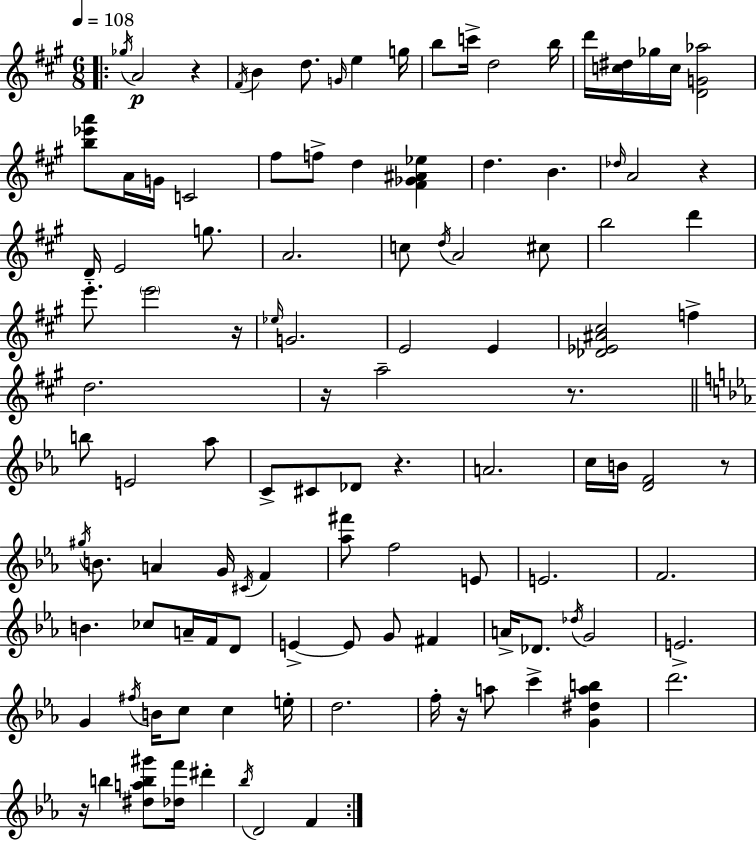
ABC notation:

X:1
T:
M:6/8
L:1/8
Q:1/4=108
K:A
|: {/_g/2} !p!A4 z2 | {/F/2} B2 d3/2 {=G/2} e2 =g/2 | b !accent!=c'/2 d4 b/2 | d'/2 [=c^d]/2 _g/2 =c/2 [=D=G_a]4 |
[b_e'a'] A/2 =G/2 =C4 | f !accent!=f d2 [^F_G^A_e]2 | d3 B3 | {_d/2} A4 z2 |
!tenuto!D/2 E4 =g3/2 | A6 | =c {/d/2} A4 ^c | b4 d'2 |
.e'3/2 e'4 z/2 | {_e/2} =G6 | E4 E2 | [_D_E^Ac]4 !accent!=f2 |
d6 | z/2 !tenuto!a4 z3/2 ||
K:Eb
=b =E4 a | !accent!C ^C _D z3 | =A6 | c/2 =B/2 [DF]4 z |
{/^g/2} =B3/2 =A2 =G/2 {/^C/2} F2 | [a^f'] =f4 =E | =E6 | F6 |
=B3 _c !tenuto!=A/2 F/2 D | !accent!=E2- =E G ^F2 | !accent!=A/2 _D3/2 {/_d/2} G4 | !accent!=E6 |
G2 {/^f/2} =B/2 c c2 .=e/2 | d6 | .f/2 z/2 =a !accent!c'2 [G^d=a=b]2 | d'6 |
z/2 =b2 [^d=a=b^g'] [_df']/2 .^d'2 | {/b/2} D4 F2 :|